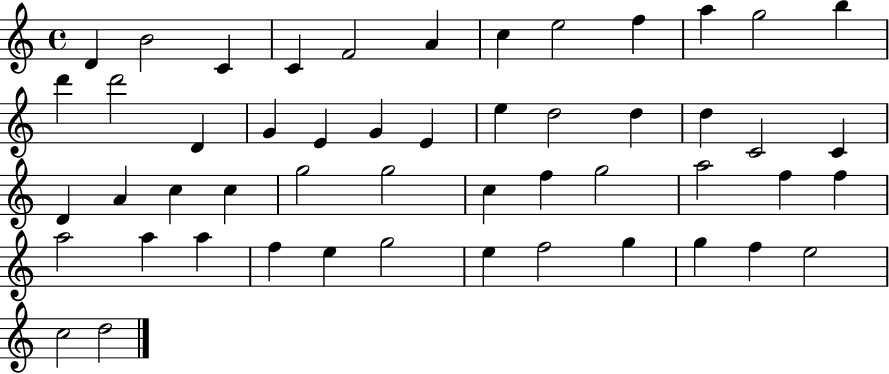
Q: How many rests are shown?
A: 0